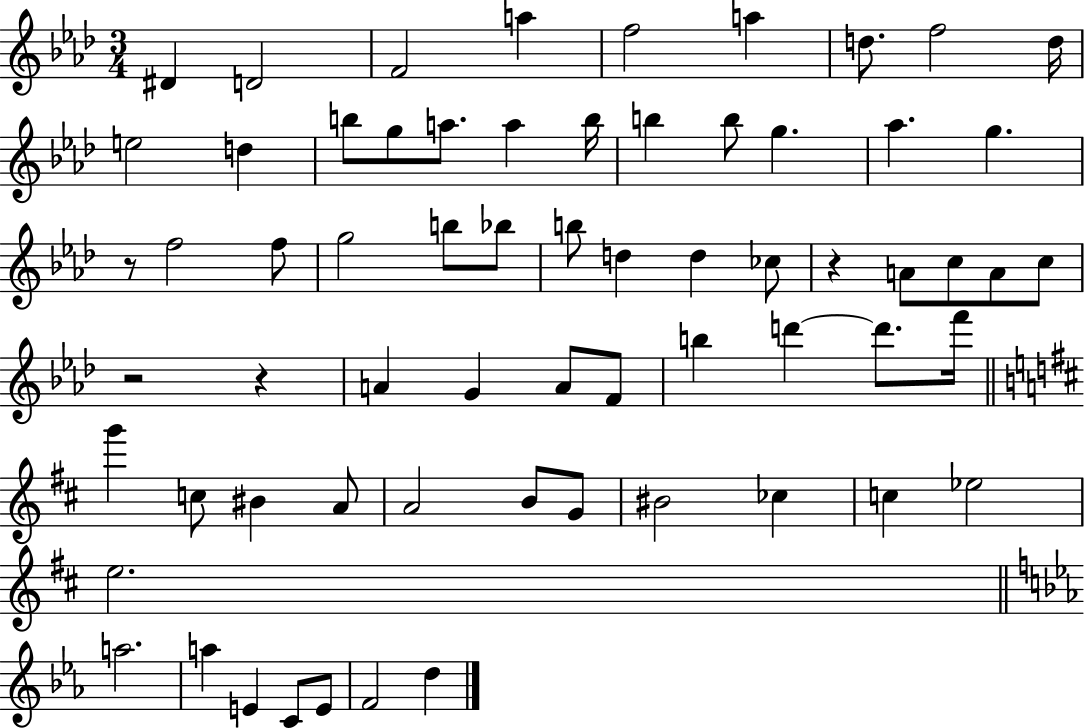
X:1
T:
M:3/4
L:1/8
K:Ab
^D2 =D4 | F4 =a2 | f4 =a2 | =d3/2 f4 =d/2 |
=e4 =d2 | =b g =a3/2 =a2 =b/2 | =b2 =b g3 | a3 g3 |
z f4 f | g4 =b _b | =b =d2 =d2 _c | z2 =A c =A c |
z4 z2 | =A2 G2 =A F | =b2 =d'2- =d'3/2 f'/2 ||
K:Bm
g'2 =c ^B2 A | A4 B G | ^B4 _c2 | =c2 _e4 |
e6 ||
K:Eb
=a6 | =a2 =E2 C =E | F4 d2 |]